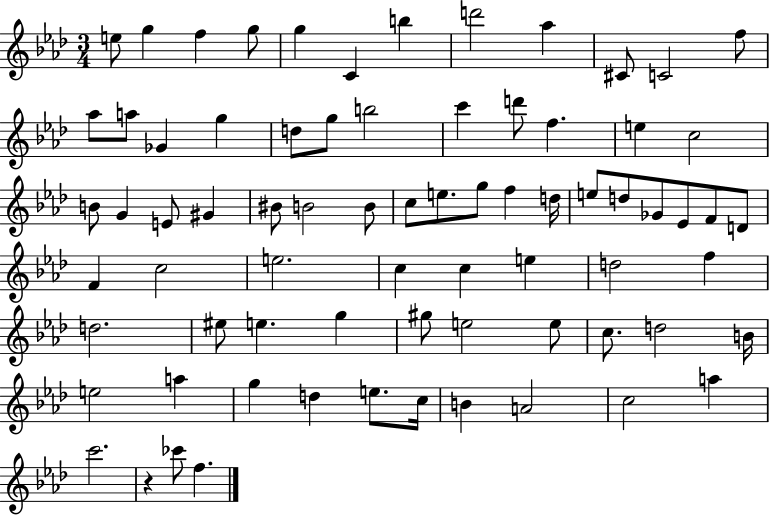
X:1
T:
M:3/4
L:1/8
K:Ab
=e g2 f2 g | g2 C2 =b2 | =d'4 a2 | ^C =C4 f |
a =a _G2 =g2 | =d g =b4 | c'2 =d' f3 | =e2 c4 |
=B G2 =E ^G2 | ^B =B4 =B | c =e3/2 g f2 =d/2 | =e =d _G _E F =D |
F2 c4 | =e6 | c2 c2 =e2 | =d4 f2 |
=d6 | ^e =e3 g2 | ^g =e4 =e | c3/2 =d4 =B/2 |
=e4 =a2 | g2 =d2 =e3/2 c/2 | =B2 =A4 | c4 =a2 |
c'6 | z2 _c' f3 |]